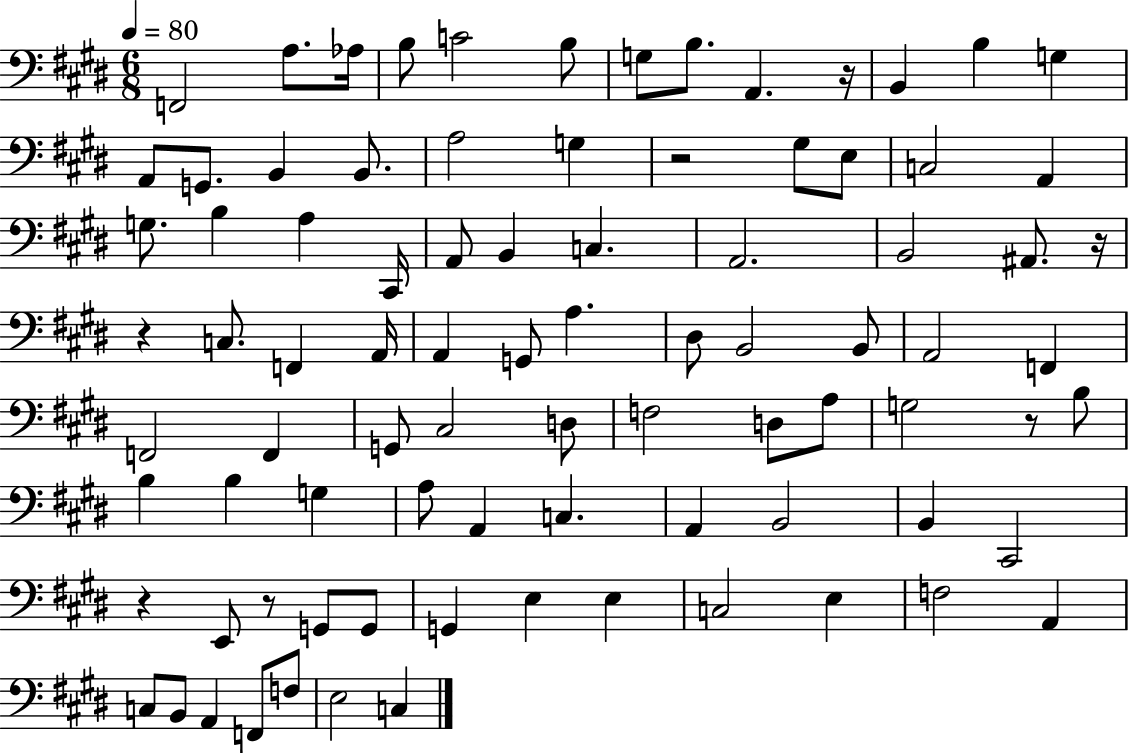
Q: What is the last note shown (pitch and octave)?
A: C3